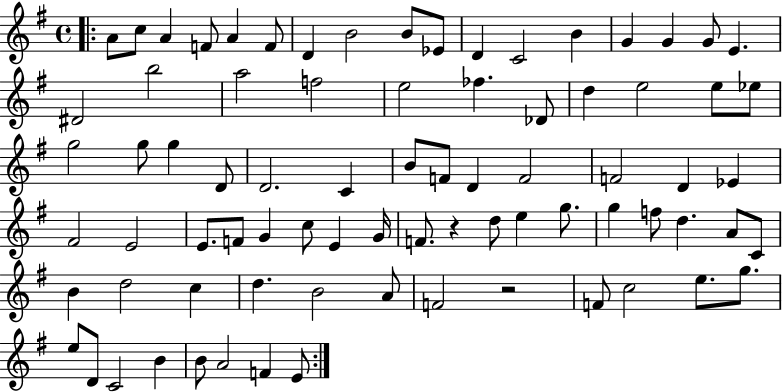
A4/e C5/e A4/q F4/e A4/q F4/e D4/q B4/h B4/e Eb4/e D4/q C4/h B4/q G4/q G4/q G4/e E4/q. D#4/h B5/h A5/h F5/h E5/h Fb5/q. Db4/e D5/q E5/h E5/e Eb5/e G5/h G5/e G5/q D4/e D4/h. C4/q B4/e F4/e D4/q F4/h F4/h D4/q Eb4/q F#4/h E4/h E4/e. F4/e G4/q C5/e E4/q G4/s F4/e. R/q D5/e E5/q G5/e. G5/q F5/e D5/q. A4/e C4/e B4/q D5/h C5/q D5/q. B4/h A4/e F4/h R/h F4/e C5/h E5/e. G5/e. E5/e D4/e C4/h B4/q B4/e A4/h F4/q E4/e